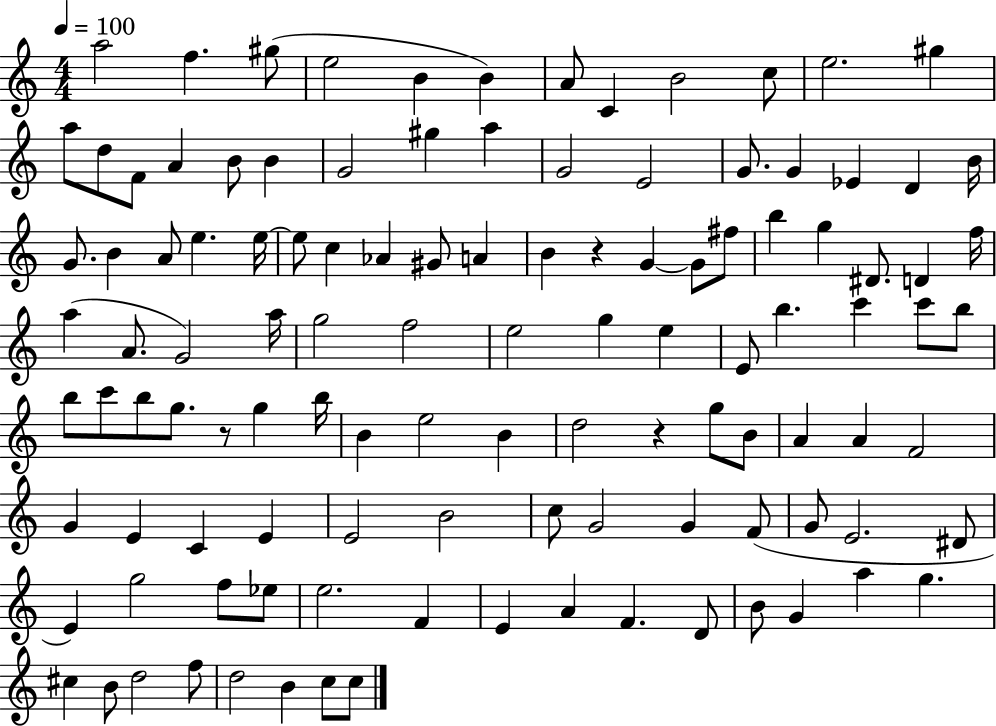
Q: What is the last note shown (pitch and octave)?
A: C5